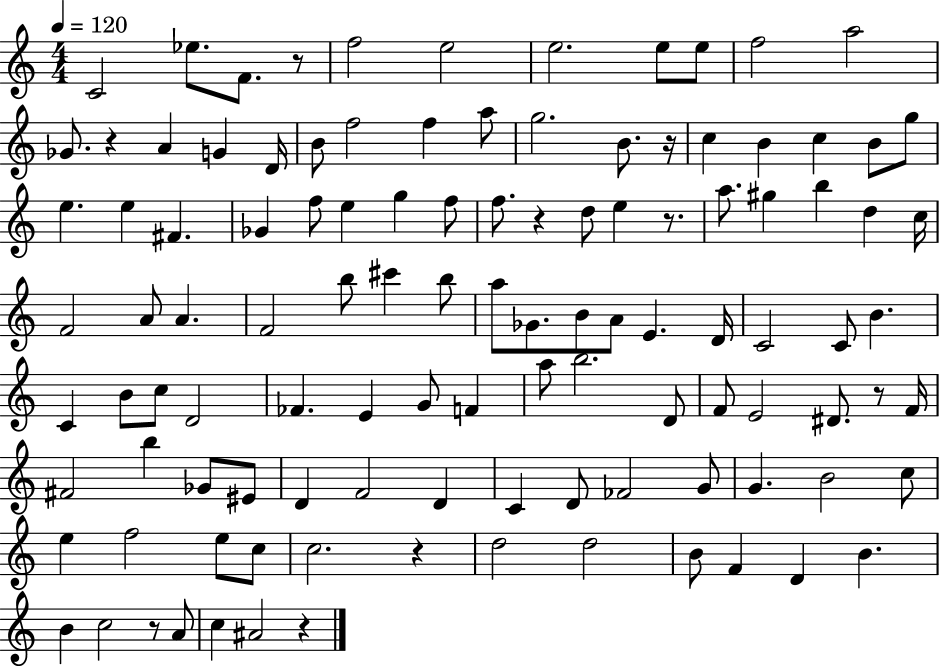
{
  \clef treble
  \numericTimeSignature
  \time 4/4
  \key c \major
  \tempo 4 = 120
  c'2 ees''8. f'8. r8 | f''2 e''2 | e''2. e''8 e''8 | f''2 a''2 | \break ges'8. r4 a'4 g'4 d'16 | b'8 f''2 f''4 a''8 | g''2. b'8. r16 | c''4 b'4 c''4 b'8 g''8 | \break e''4. e''4 fis'4. | ges'4 f''8 e''4 g''4 f''8 | f''8. r4 d''8 e''4 r8. | a''8. gis''4 b''4 d''4 c''16 | \break f'2 a'8 a'4. | f'2 b''8 cis'''4 b''8 | a''8 ges'8. b'8 a'8 e'4. d'16 | c'2 c'8 b'4. | \break c'4 b'8 c''8 d'2 | fes'4. e'4 g'8 f'4 | a''8 b''2. d'8 | f'8 e'2 dis'8. r8 f'16 | \break fis'2 b''4 ges'8 eis'8 | d'4 f'2 d'4 | c'4 d'8 fes'2 g'8 | g'4. b'2 c''8 | \break e''4 f''2 e''8 c''8 | c''2. r4 | d''2 d''2 | b'8 f'4 d'4 b'4. | \break b'4 c''2 r8 a'8 | c''4 ais'2 r4 | \bar "|."
}